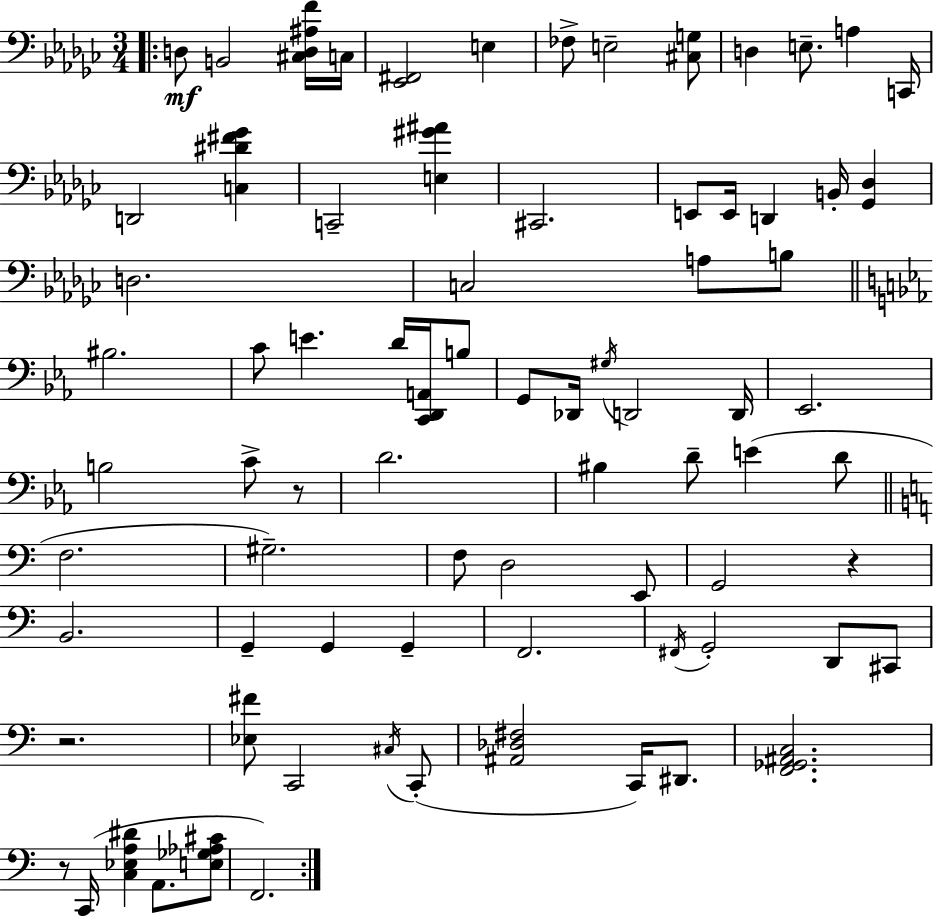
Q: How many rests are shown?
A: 4